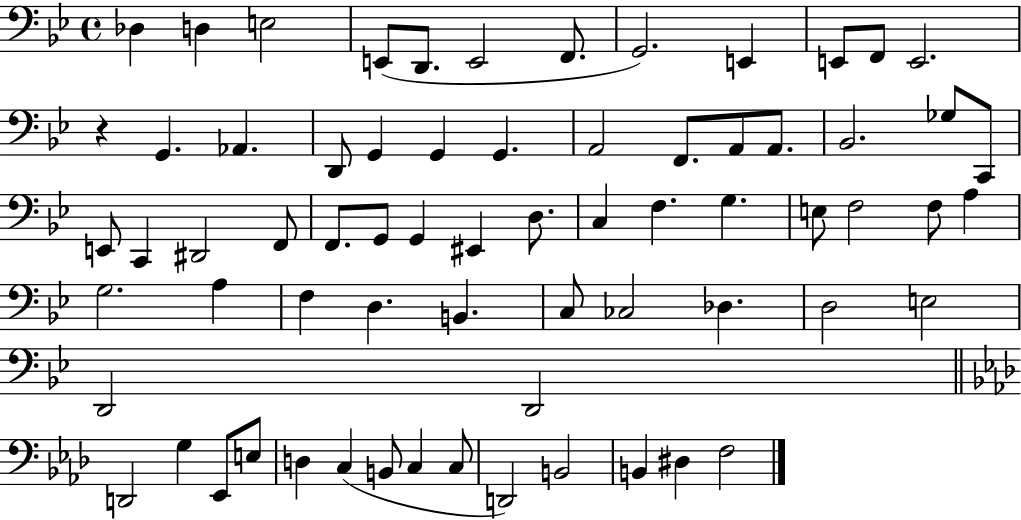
{
  \clef bass
  \time 4/4
  \defaultTimeSignature
  \key bes \major
  des4 d4 e2 | e,8( d,8. e,2 f,8. | g,2.) e,4 | e,8 f,8 e,2. | \break r4 g,4. aes,4. | d,8 g,4 g,4 g,4. | a,2 f,8. a,8 a,8. | bes,2. ges8 c,8 | \break e,8 c,4 dis,2 f,8 | f,8. g,8 g,4 eis,4 d8. | c4 f4. g4. | e8 f2 f8 a4 | \break g2. a4 | f4 d4. b,4. | c8 ces2 des4. | d2 e2 | \break d,2 d,2 | \bar "||" \break \key f \minor d,2 g4 ees,8 e8 | d4 c4( b,8 c4 c8 | d,2) b,2 | b,4 dis4 f2 | \break \bar "|."
}